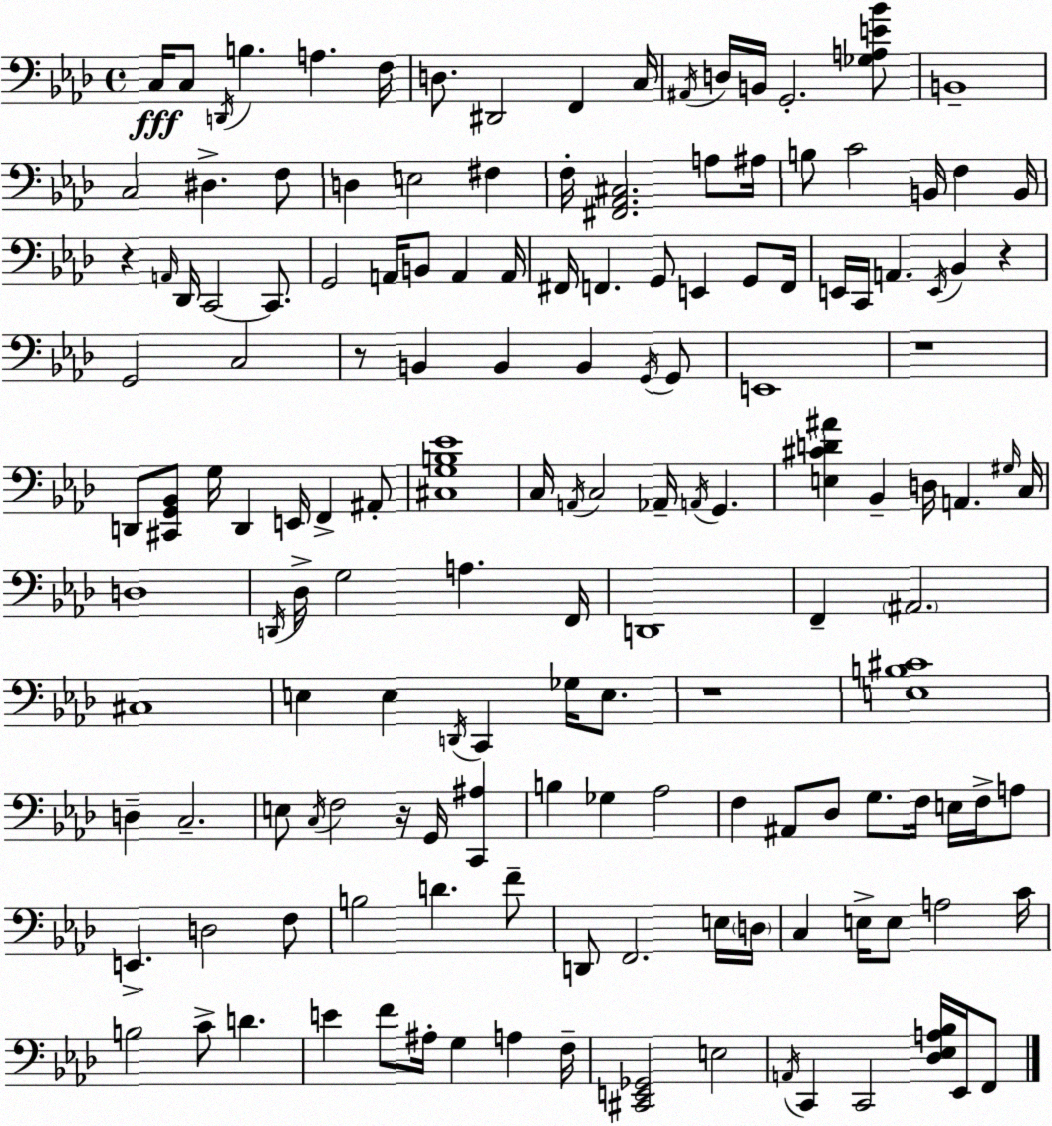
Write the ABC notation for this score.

X:1
T:
M:C
L:1/8
K:Fm clef=bass
!fff!C,/2 C, {/=D,,/2} =B,3 =A,3 F,/2 | =D,3/2 ^D,,4 F,,2 C,/2 | {/^A,,/2} =D,/2 =B,,/2 .G,,6 [_G,=A,=E_B] | !tenuto!=B,,8 |
C,4 !accent!^D,3 F, | =D,2 =E,4 ^F,2 | .F,/2 [^F,,A,,^C,]6 =A, ^A,/2 | =B, C4 =B,,/2 F,2 =B,,/2 |
z2 {=A,,/2} D,,/2 C,,4- C,,3/2 | G,,4 =A,,/2 =B,, =A,,2 =A,,/2 | ^F,,/2 =F,,3 G,, =E,,2 G,, =F,,/2 | =E,,/2 C,,/2 =A,,3 {/=E,,/2} B,,2 z2 |
G,,4 C,4 | z =B,,2 =B,,2 =B,,2 {/G,,/2} G,, | =E,,8 | z8 |
=D,, [^C,,G,,B,,] G,/2 =D,,2 =E,,/2 !accent!F,,2 .^A,, | [^C,G,=B,E]8 | C,/2 {/=A,,/2} C,4 !tenuto!_A,,/2 {/=A,,/2} G,,3 | [=E,^C=D^A]2 !tenuto!B,,2 =D,/2 =A,,3 {^G,/2} =C,/2 |
=D,8 | {/=D,,/2} !accent!_D,/2 G,4 =A,3 F,,/2 | =D,,8 | !tenuto!F,,2 ^A,,6 |
^C,8 | =E,2 =E,2 {/=D,,/2} C,,2 _G,/2 =E,3/2 | z8 | [=E,=B,^C]8 |
!tenuto!=D,2 !tenuto!C,6 | =E, {/C,/2} F,4 z/2 G,,/2 [C,,^A,]2 | =B,2 _G,2 A,4 | F,2 ^A,, D, G,3/2 F,/2 =E,/2 !accent!F,/2 =A, |
!accent!=E,,3 =D,4 F, | =B,4 =D3 !tenuto!F | =D,, F,,6 =E,/2 =D,/2 | C,2 !accent!=E,/2 =E, =A,4 C/2 |
=B,4 !accent!C =D3 | =E2 F .^A,/2 G,2 =A,2 !tenuto!F,/2 | [^C,,=E,,_G,,]4 =E,4 | {/=A,,/2} C,,2 C,,4 [D,E,=A,B,]/2 E,,/2 F,, |]